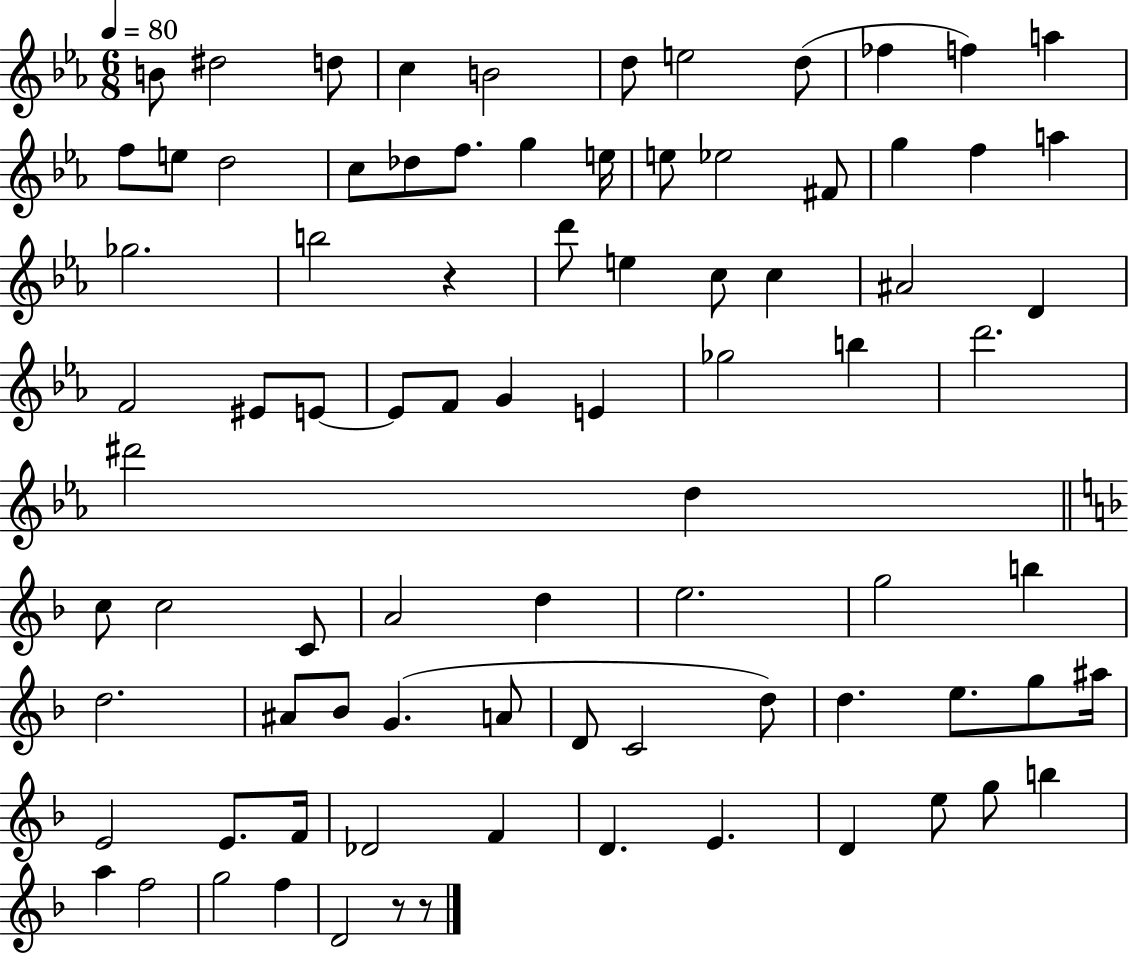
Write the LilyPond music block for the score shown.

{
  \clef treble
  \numericTimeSignature
  \time 6/8
  \key ees \major
  \tempo 4 = 80
  b'8 dis''2 d''8 | c''4 b'2 | d''8 e''2 d''8( | fes''4 f''4) a''4 | \break f''8 e''8 d''2 | c''8 des''8 f''8. g''4 e''16 | e''8 ees''2 fis'8 | g''4 f''4 a''4 | \break ges''2. | b''2 r4 | d'''8 e''4 c''8 c''4 | ais'2 d'4 | \break f'2 eis'8 e'8~ | e'8 f'8 g'4 e'4 | ges''2 b''4 | d'''2. | \break dis'''2 d''4 | \bar "||" \break \key d \minor c''8 c''2 c'8 | a'2 d''4 | e''2. | g''2 b''4 | \break d''2. | ais'8 bes'8 g'4.( a'8 | d'8 c'2 d''8) | d''4. e''8. g''8 ais''16 | \break e'2 e'8. f'16 | des'2 f'4 | d'4. e'4. | d'4 e''8 g''8 b''4 | \break a''4 f''2 | g''2 f''4 | d'2 r8 r8 | \bar "|."
}